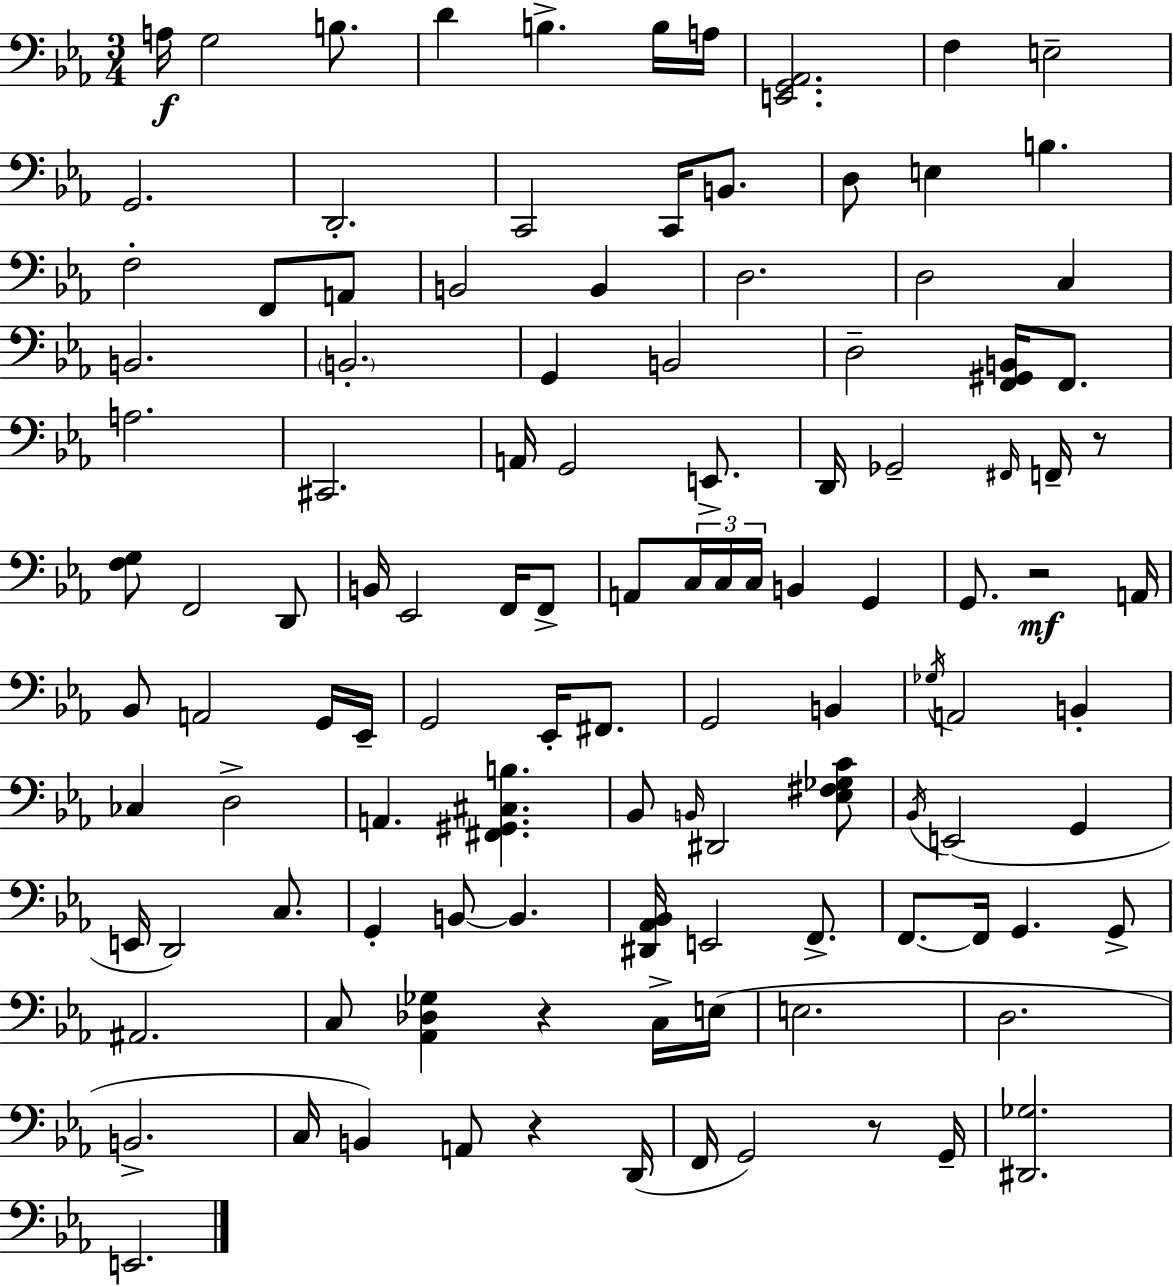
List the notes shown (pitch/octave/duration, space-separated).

A3/s G3/h B3/e. D4/q B3/q. B3/s A3/s [E2,G2,Ab2]/h. F3/q E3/h G2/h. D2/h. C2/h C2/s B2/e. D3/e E3/q B3/q. F3/h F2/e A2/e B2/h B2/q D3/h. D3/h C3/q B2/h. B2/h. G2/q B2/h D3/h [F2,G#2,B2]/s F2/e. A3/h. C#2/h. A2/s G2/h E2/e. D2/s Gb2/h {F#2/s} F2/s R/e [F3,G3]/e F2/h D2/e B2/s Eb2/h F2/s F2/e A2/e 3(C3/s C3/s C3/s) B2/q G2/q G2/e. R/h A2/s Bb2/e A2/h G2/s Eb2/s G2/h Eb2/s F#2/e. G2/h B2/q {Gb3/s} A2/h B2/q Cb3/q D3/h A2/q. [F#2,G#2,C#3,B3]/q. Bb2/e {B2/s} D#2/h [Eb3,F#3,Gb3,C4]/e {Bb2/s} E2/h G2/q E2/s D2/h C3/e. G2/q B2/e B2/q. [D#2,Ab2,Bb2]/s E2/h F2/e. F2/e. F2/s G2/q. G2/e A#2/h. C3/e [Ab2,Db3,Gb3]/q R/q C3/s E3/s E3/h. D3/h. B2/h. C3/s B2/q A2/e R/q D2/s F2/s G2/h R/e G2/s [D#2,Gb3]/h. E2/h.